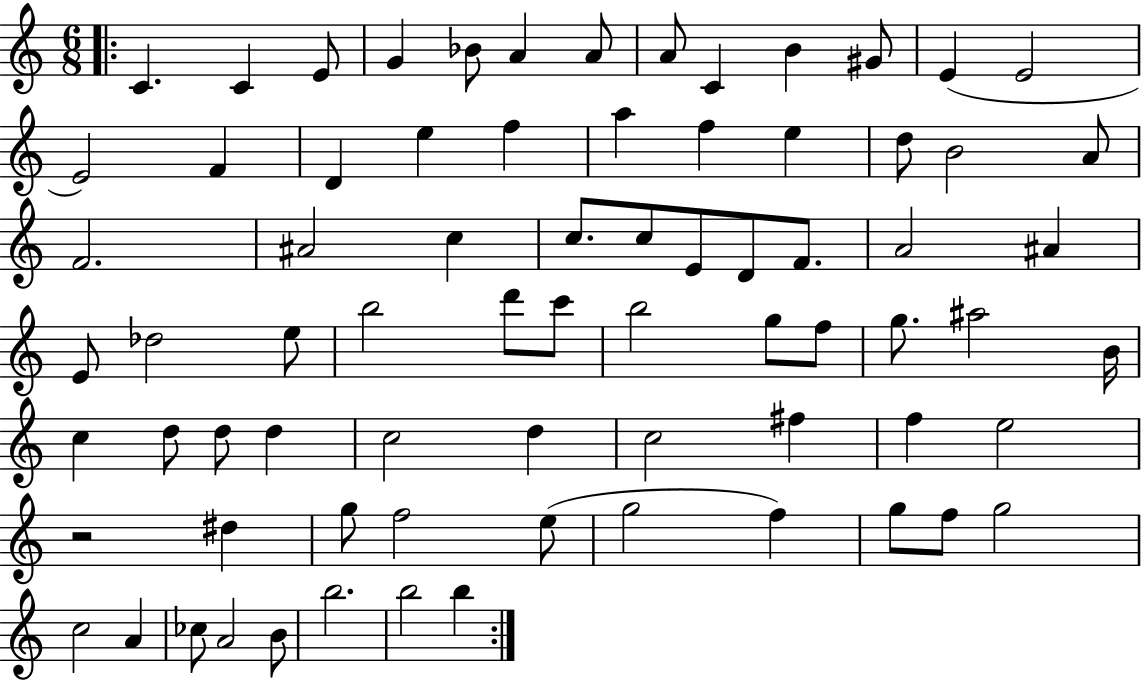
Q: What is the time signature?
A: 6/8